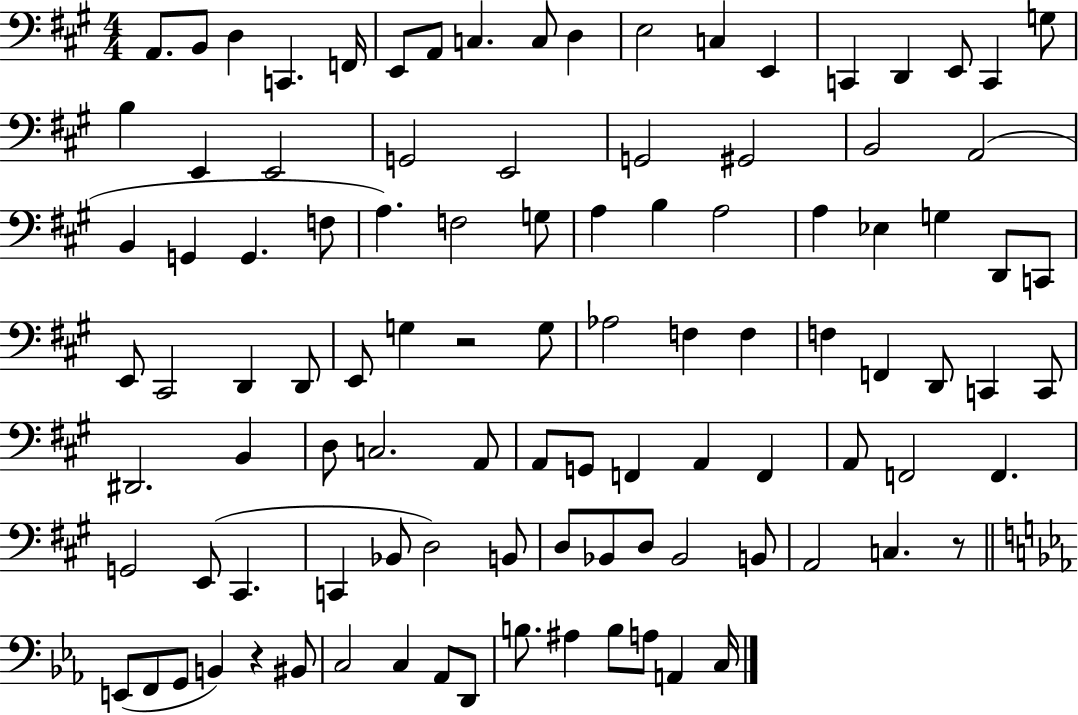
{
  \clef bass
  \numericTimeSignature
  \time 4/4
  \key a \major
  a,8. b,8 d4 c,4. f,16 | e,8 a,8 c4. c8 d4 | e2 c4 e,4 | c,4 d,4 e,8 c,4 g8 | \break b4 e,4 e,2 | g,2 e,2 | g,2 gis,2 | b,2 a,2( | \break b,4 g,4 g,4. f8 | a4.) f2 g8 | a4 b4 a2 | a4 ees4 g4 d,8 c,8 | \break e,8 cis,2 d,4 d,8 | e,8 g4 r2 g8 | aes2 f4 f4 | f4 f,4 d,8 c,4 c,8 | \break dis,2. b,4 | d8 c2. a,8 | a,8 g,8 f,4 a,4 f,4 | a,8 f,2 f,4. | \break g,2 e,8( cis,4. | c,4 bes,8 d2) b,8 | d8 bes,8 d8 bes,2 b,8 | a,2 c4. r8 | \break \bar "||" \break \key c \minor e,8( f,8 g,8 b,4) r4 bis,8 | c2 c4 aes,8 d,8 | b8. ais4 b8 a8 a,4 c16 | \bar "|."
}